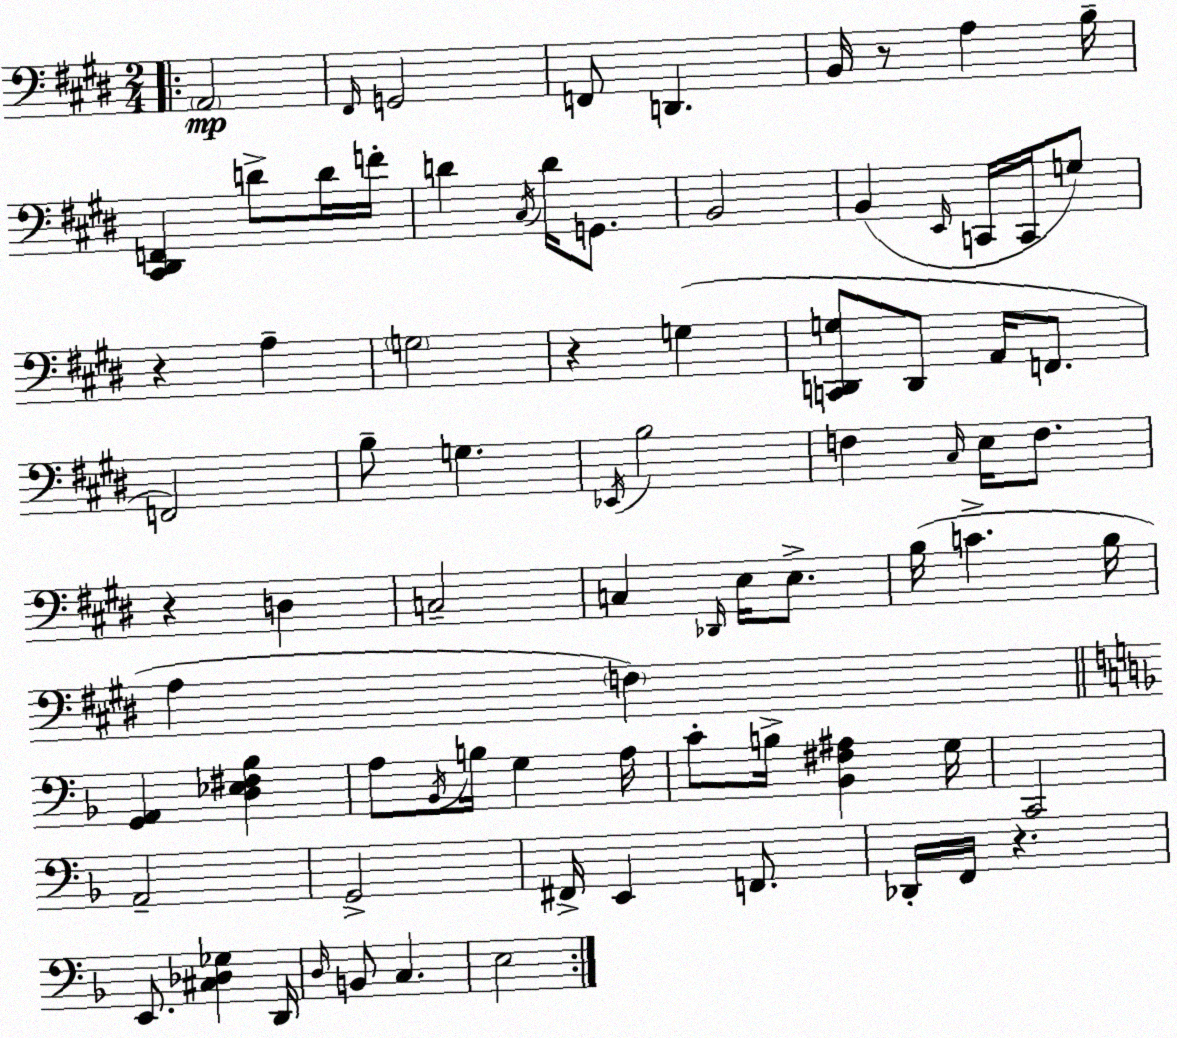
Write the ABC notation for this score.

X:1
T:
M:2/4
L:1/8
K:E clef=bass
|: !mp!A,,4 | {F,,/2} =G,,4 | =F,, =D,,3 | B,,/2 z A,2 !tenuto!B,/2 |
[C,,D,,=F,,]2 !accent!=D =D/2 .=F/2 | =D2 {/C,/2} =D/2 =G,,3/2 | B,,4 | (B,,2 {E,,/2} =C,,/2 =C,,/2 =G,) |
z2 !tenuto!A,2 | =G,4 | z2 (=G,2 | [=C,,=D,,=G,] =D,, A,,/2 =F,,3/2 |
=F,,4) | !tenuto!B, =G,3 | {/_E,,/2} B,4 | =F,2 {C,/2} E,/2 =F,3/2 |
z2 =D,2 | !tenuto!=C,4 | =C,2 {_D,,/2} E,/2 !accent!E,3/2 | (B,/2 !accent!=C3 B,/2 |
A,2 =F,2) ||
K:F clef=bass
[G,,A,,]2 [D,_E,^F,B,]2 | A, {/B,,/2} =B,/2 G,2 A,/2 | .C !accent!=B,/2 [_B,,^F,^A,]2 G,/2 | C,,4 |
!tenuto!A,,4 | !accent!G,,4 | !accent!^F,,/2 E,,2 =F,,3/2 | ._D,,/2 F,,/2 z3 |
E,,3/2 [^C,_D,_G,]2 =D,,/2 | {D,/2} =B,, C,3 | E,4 :|